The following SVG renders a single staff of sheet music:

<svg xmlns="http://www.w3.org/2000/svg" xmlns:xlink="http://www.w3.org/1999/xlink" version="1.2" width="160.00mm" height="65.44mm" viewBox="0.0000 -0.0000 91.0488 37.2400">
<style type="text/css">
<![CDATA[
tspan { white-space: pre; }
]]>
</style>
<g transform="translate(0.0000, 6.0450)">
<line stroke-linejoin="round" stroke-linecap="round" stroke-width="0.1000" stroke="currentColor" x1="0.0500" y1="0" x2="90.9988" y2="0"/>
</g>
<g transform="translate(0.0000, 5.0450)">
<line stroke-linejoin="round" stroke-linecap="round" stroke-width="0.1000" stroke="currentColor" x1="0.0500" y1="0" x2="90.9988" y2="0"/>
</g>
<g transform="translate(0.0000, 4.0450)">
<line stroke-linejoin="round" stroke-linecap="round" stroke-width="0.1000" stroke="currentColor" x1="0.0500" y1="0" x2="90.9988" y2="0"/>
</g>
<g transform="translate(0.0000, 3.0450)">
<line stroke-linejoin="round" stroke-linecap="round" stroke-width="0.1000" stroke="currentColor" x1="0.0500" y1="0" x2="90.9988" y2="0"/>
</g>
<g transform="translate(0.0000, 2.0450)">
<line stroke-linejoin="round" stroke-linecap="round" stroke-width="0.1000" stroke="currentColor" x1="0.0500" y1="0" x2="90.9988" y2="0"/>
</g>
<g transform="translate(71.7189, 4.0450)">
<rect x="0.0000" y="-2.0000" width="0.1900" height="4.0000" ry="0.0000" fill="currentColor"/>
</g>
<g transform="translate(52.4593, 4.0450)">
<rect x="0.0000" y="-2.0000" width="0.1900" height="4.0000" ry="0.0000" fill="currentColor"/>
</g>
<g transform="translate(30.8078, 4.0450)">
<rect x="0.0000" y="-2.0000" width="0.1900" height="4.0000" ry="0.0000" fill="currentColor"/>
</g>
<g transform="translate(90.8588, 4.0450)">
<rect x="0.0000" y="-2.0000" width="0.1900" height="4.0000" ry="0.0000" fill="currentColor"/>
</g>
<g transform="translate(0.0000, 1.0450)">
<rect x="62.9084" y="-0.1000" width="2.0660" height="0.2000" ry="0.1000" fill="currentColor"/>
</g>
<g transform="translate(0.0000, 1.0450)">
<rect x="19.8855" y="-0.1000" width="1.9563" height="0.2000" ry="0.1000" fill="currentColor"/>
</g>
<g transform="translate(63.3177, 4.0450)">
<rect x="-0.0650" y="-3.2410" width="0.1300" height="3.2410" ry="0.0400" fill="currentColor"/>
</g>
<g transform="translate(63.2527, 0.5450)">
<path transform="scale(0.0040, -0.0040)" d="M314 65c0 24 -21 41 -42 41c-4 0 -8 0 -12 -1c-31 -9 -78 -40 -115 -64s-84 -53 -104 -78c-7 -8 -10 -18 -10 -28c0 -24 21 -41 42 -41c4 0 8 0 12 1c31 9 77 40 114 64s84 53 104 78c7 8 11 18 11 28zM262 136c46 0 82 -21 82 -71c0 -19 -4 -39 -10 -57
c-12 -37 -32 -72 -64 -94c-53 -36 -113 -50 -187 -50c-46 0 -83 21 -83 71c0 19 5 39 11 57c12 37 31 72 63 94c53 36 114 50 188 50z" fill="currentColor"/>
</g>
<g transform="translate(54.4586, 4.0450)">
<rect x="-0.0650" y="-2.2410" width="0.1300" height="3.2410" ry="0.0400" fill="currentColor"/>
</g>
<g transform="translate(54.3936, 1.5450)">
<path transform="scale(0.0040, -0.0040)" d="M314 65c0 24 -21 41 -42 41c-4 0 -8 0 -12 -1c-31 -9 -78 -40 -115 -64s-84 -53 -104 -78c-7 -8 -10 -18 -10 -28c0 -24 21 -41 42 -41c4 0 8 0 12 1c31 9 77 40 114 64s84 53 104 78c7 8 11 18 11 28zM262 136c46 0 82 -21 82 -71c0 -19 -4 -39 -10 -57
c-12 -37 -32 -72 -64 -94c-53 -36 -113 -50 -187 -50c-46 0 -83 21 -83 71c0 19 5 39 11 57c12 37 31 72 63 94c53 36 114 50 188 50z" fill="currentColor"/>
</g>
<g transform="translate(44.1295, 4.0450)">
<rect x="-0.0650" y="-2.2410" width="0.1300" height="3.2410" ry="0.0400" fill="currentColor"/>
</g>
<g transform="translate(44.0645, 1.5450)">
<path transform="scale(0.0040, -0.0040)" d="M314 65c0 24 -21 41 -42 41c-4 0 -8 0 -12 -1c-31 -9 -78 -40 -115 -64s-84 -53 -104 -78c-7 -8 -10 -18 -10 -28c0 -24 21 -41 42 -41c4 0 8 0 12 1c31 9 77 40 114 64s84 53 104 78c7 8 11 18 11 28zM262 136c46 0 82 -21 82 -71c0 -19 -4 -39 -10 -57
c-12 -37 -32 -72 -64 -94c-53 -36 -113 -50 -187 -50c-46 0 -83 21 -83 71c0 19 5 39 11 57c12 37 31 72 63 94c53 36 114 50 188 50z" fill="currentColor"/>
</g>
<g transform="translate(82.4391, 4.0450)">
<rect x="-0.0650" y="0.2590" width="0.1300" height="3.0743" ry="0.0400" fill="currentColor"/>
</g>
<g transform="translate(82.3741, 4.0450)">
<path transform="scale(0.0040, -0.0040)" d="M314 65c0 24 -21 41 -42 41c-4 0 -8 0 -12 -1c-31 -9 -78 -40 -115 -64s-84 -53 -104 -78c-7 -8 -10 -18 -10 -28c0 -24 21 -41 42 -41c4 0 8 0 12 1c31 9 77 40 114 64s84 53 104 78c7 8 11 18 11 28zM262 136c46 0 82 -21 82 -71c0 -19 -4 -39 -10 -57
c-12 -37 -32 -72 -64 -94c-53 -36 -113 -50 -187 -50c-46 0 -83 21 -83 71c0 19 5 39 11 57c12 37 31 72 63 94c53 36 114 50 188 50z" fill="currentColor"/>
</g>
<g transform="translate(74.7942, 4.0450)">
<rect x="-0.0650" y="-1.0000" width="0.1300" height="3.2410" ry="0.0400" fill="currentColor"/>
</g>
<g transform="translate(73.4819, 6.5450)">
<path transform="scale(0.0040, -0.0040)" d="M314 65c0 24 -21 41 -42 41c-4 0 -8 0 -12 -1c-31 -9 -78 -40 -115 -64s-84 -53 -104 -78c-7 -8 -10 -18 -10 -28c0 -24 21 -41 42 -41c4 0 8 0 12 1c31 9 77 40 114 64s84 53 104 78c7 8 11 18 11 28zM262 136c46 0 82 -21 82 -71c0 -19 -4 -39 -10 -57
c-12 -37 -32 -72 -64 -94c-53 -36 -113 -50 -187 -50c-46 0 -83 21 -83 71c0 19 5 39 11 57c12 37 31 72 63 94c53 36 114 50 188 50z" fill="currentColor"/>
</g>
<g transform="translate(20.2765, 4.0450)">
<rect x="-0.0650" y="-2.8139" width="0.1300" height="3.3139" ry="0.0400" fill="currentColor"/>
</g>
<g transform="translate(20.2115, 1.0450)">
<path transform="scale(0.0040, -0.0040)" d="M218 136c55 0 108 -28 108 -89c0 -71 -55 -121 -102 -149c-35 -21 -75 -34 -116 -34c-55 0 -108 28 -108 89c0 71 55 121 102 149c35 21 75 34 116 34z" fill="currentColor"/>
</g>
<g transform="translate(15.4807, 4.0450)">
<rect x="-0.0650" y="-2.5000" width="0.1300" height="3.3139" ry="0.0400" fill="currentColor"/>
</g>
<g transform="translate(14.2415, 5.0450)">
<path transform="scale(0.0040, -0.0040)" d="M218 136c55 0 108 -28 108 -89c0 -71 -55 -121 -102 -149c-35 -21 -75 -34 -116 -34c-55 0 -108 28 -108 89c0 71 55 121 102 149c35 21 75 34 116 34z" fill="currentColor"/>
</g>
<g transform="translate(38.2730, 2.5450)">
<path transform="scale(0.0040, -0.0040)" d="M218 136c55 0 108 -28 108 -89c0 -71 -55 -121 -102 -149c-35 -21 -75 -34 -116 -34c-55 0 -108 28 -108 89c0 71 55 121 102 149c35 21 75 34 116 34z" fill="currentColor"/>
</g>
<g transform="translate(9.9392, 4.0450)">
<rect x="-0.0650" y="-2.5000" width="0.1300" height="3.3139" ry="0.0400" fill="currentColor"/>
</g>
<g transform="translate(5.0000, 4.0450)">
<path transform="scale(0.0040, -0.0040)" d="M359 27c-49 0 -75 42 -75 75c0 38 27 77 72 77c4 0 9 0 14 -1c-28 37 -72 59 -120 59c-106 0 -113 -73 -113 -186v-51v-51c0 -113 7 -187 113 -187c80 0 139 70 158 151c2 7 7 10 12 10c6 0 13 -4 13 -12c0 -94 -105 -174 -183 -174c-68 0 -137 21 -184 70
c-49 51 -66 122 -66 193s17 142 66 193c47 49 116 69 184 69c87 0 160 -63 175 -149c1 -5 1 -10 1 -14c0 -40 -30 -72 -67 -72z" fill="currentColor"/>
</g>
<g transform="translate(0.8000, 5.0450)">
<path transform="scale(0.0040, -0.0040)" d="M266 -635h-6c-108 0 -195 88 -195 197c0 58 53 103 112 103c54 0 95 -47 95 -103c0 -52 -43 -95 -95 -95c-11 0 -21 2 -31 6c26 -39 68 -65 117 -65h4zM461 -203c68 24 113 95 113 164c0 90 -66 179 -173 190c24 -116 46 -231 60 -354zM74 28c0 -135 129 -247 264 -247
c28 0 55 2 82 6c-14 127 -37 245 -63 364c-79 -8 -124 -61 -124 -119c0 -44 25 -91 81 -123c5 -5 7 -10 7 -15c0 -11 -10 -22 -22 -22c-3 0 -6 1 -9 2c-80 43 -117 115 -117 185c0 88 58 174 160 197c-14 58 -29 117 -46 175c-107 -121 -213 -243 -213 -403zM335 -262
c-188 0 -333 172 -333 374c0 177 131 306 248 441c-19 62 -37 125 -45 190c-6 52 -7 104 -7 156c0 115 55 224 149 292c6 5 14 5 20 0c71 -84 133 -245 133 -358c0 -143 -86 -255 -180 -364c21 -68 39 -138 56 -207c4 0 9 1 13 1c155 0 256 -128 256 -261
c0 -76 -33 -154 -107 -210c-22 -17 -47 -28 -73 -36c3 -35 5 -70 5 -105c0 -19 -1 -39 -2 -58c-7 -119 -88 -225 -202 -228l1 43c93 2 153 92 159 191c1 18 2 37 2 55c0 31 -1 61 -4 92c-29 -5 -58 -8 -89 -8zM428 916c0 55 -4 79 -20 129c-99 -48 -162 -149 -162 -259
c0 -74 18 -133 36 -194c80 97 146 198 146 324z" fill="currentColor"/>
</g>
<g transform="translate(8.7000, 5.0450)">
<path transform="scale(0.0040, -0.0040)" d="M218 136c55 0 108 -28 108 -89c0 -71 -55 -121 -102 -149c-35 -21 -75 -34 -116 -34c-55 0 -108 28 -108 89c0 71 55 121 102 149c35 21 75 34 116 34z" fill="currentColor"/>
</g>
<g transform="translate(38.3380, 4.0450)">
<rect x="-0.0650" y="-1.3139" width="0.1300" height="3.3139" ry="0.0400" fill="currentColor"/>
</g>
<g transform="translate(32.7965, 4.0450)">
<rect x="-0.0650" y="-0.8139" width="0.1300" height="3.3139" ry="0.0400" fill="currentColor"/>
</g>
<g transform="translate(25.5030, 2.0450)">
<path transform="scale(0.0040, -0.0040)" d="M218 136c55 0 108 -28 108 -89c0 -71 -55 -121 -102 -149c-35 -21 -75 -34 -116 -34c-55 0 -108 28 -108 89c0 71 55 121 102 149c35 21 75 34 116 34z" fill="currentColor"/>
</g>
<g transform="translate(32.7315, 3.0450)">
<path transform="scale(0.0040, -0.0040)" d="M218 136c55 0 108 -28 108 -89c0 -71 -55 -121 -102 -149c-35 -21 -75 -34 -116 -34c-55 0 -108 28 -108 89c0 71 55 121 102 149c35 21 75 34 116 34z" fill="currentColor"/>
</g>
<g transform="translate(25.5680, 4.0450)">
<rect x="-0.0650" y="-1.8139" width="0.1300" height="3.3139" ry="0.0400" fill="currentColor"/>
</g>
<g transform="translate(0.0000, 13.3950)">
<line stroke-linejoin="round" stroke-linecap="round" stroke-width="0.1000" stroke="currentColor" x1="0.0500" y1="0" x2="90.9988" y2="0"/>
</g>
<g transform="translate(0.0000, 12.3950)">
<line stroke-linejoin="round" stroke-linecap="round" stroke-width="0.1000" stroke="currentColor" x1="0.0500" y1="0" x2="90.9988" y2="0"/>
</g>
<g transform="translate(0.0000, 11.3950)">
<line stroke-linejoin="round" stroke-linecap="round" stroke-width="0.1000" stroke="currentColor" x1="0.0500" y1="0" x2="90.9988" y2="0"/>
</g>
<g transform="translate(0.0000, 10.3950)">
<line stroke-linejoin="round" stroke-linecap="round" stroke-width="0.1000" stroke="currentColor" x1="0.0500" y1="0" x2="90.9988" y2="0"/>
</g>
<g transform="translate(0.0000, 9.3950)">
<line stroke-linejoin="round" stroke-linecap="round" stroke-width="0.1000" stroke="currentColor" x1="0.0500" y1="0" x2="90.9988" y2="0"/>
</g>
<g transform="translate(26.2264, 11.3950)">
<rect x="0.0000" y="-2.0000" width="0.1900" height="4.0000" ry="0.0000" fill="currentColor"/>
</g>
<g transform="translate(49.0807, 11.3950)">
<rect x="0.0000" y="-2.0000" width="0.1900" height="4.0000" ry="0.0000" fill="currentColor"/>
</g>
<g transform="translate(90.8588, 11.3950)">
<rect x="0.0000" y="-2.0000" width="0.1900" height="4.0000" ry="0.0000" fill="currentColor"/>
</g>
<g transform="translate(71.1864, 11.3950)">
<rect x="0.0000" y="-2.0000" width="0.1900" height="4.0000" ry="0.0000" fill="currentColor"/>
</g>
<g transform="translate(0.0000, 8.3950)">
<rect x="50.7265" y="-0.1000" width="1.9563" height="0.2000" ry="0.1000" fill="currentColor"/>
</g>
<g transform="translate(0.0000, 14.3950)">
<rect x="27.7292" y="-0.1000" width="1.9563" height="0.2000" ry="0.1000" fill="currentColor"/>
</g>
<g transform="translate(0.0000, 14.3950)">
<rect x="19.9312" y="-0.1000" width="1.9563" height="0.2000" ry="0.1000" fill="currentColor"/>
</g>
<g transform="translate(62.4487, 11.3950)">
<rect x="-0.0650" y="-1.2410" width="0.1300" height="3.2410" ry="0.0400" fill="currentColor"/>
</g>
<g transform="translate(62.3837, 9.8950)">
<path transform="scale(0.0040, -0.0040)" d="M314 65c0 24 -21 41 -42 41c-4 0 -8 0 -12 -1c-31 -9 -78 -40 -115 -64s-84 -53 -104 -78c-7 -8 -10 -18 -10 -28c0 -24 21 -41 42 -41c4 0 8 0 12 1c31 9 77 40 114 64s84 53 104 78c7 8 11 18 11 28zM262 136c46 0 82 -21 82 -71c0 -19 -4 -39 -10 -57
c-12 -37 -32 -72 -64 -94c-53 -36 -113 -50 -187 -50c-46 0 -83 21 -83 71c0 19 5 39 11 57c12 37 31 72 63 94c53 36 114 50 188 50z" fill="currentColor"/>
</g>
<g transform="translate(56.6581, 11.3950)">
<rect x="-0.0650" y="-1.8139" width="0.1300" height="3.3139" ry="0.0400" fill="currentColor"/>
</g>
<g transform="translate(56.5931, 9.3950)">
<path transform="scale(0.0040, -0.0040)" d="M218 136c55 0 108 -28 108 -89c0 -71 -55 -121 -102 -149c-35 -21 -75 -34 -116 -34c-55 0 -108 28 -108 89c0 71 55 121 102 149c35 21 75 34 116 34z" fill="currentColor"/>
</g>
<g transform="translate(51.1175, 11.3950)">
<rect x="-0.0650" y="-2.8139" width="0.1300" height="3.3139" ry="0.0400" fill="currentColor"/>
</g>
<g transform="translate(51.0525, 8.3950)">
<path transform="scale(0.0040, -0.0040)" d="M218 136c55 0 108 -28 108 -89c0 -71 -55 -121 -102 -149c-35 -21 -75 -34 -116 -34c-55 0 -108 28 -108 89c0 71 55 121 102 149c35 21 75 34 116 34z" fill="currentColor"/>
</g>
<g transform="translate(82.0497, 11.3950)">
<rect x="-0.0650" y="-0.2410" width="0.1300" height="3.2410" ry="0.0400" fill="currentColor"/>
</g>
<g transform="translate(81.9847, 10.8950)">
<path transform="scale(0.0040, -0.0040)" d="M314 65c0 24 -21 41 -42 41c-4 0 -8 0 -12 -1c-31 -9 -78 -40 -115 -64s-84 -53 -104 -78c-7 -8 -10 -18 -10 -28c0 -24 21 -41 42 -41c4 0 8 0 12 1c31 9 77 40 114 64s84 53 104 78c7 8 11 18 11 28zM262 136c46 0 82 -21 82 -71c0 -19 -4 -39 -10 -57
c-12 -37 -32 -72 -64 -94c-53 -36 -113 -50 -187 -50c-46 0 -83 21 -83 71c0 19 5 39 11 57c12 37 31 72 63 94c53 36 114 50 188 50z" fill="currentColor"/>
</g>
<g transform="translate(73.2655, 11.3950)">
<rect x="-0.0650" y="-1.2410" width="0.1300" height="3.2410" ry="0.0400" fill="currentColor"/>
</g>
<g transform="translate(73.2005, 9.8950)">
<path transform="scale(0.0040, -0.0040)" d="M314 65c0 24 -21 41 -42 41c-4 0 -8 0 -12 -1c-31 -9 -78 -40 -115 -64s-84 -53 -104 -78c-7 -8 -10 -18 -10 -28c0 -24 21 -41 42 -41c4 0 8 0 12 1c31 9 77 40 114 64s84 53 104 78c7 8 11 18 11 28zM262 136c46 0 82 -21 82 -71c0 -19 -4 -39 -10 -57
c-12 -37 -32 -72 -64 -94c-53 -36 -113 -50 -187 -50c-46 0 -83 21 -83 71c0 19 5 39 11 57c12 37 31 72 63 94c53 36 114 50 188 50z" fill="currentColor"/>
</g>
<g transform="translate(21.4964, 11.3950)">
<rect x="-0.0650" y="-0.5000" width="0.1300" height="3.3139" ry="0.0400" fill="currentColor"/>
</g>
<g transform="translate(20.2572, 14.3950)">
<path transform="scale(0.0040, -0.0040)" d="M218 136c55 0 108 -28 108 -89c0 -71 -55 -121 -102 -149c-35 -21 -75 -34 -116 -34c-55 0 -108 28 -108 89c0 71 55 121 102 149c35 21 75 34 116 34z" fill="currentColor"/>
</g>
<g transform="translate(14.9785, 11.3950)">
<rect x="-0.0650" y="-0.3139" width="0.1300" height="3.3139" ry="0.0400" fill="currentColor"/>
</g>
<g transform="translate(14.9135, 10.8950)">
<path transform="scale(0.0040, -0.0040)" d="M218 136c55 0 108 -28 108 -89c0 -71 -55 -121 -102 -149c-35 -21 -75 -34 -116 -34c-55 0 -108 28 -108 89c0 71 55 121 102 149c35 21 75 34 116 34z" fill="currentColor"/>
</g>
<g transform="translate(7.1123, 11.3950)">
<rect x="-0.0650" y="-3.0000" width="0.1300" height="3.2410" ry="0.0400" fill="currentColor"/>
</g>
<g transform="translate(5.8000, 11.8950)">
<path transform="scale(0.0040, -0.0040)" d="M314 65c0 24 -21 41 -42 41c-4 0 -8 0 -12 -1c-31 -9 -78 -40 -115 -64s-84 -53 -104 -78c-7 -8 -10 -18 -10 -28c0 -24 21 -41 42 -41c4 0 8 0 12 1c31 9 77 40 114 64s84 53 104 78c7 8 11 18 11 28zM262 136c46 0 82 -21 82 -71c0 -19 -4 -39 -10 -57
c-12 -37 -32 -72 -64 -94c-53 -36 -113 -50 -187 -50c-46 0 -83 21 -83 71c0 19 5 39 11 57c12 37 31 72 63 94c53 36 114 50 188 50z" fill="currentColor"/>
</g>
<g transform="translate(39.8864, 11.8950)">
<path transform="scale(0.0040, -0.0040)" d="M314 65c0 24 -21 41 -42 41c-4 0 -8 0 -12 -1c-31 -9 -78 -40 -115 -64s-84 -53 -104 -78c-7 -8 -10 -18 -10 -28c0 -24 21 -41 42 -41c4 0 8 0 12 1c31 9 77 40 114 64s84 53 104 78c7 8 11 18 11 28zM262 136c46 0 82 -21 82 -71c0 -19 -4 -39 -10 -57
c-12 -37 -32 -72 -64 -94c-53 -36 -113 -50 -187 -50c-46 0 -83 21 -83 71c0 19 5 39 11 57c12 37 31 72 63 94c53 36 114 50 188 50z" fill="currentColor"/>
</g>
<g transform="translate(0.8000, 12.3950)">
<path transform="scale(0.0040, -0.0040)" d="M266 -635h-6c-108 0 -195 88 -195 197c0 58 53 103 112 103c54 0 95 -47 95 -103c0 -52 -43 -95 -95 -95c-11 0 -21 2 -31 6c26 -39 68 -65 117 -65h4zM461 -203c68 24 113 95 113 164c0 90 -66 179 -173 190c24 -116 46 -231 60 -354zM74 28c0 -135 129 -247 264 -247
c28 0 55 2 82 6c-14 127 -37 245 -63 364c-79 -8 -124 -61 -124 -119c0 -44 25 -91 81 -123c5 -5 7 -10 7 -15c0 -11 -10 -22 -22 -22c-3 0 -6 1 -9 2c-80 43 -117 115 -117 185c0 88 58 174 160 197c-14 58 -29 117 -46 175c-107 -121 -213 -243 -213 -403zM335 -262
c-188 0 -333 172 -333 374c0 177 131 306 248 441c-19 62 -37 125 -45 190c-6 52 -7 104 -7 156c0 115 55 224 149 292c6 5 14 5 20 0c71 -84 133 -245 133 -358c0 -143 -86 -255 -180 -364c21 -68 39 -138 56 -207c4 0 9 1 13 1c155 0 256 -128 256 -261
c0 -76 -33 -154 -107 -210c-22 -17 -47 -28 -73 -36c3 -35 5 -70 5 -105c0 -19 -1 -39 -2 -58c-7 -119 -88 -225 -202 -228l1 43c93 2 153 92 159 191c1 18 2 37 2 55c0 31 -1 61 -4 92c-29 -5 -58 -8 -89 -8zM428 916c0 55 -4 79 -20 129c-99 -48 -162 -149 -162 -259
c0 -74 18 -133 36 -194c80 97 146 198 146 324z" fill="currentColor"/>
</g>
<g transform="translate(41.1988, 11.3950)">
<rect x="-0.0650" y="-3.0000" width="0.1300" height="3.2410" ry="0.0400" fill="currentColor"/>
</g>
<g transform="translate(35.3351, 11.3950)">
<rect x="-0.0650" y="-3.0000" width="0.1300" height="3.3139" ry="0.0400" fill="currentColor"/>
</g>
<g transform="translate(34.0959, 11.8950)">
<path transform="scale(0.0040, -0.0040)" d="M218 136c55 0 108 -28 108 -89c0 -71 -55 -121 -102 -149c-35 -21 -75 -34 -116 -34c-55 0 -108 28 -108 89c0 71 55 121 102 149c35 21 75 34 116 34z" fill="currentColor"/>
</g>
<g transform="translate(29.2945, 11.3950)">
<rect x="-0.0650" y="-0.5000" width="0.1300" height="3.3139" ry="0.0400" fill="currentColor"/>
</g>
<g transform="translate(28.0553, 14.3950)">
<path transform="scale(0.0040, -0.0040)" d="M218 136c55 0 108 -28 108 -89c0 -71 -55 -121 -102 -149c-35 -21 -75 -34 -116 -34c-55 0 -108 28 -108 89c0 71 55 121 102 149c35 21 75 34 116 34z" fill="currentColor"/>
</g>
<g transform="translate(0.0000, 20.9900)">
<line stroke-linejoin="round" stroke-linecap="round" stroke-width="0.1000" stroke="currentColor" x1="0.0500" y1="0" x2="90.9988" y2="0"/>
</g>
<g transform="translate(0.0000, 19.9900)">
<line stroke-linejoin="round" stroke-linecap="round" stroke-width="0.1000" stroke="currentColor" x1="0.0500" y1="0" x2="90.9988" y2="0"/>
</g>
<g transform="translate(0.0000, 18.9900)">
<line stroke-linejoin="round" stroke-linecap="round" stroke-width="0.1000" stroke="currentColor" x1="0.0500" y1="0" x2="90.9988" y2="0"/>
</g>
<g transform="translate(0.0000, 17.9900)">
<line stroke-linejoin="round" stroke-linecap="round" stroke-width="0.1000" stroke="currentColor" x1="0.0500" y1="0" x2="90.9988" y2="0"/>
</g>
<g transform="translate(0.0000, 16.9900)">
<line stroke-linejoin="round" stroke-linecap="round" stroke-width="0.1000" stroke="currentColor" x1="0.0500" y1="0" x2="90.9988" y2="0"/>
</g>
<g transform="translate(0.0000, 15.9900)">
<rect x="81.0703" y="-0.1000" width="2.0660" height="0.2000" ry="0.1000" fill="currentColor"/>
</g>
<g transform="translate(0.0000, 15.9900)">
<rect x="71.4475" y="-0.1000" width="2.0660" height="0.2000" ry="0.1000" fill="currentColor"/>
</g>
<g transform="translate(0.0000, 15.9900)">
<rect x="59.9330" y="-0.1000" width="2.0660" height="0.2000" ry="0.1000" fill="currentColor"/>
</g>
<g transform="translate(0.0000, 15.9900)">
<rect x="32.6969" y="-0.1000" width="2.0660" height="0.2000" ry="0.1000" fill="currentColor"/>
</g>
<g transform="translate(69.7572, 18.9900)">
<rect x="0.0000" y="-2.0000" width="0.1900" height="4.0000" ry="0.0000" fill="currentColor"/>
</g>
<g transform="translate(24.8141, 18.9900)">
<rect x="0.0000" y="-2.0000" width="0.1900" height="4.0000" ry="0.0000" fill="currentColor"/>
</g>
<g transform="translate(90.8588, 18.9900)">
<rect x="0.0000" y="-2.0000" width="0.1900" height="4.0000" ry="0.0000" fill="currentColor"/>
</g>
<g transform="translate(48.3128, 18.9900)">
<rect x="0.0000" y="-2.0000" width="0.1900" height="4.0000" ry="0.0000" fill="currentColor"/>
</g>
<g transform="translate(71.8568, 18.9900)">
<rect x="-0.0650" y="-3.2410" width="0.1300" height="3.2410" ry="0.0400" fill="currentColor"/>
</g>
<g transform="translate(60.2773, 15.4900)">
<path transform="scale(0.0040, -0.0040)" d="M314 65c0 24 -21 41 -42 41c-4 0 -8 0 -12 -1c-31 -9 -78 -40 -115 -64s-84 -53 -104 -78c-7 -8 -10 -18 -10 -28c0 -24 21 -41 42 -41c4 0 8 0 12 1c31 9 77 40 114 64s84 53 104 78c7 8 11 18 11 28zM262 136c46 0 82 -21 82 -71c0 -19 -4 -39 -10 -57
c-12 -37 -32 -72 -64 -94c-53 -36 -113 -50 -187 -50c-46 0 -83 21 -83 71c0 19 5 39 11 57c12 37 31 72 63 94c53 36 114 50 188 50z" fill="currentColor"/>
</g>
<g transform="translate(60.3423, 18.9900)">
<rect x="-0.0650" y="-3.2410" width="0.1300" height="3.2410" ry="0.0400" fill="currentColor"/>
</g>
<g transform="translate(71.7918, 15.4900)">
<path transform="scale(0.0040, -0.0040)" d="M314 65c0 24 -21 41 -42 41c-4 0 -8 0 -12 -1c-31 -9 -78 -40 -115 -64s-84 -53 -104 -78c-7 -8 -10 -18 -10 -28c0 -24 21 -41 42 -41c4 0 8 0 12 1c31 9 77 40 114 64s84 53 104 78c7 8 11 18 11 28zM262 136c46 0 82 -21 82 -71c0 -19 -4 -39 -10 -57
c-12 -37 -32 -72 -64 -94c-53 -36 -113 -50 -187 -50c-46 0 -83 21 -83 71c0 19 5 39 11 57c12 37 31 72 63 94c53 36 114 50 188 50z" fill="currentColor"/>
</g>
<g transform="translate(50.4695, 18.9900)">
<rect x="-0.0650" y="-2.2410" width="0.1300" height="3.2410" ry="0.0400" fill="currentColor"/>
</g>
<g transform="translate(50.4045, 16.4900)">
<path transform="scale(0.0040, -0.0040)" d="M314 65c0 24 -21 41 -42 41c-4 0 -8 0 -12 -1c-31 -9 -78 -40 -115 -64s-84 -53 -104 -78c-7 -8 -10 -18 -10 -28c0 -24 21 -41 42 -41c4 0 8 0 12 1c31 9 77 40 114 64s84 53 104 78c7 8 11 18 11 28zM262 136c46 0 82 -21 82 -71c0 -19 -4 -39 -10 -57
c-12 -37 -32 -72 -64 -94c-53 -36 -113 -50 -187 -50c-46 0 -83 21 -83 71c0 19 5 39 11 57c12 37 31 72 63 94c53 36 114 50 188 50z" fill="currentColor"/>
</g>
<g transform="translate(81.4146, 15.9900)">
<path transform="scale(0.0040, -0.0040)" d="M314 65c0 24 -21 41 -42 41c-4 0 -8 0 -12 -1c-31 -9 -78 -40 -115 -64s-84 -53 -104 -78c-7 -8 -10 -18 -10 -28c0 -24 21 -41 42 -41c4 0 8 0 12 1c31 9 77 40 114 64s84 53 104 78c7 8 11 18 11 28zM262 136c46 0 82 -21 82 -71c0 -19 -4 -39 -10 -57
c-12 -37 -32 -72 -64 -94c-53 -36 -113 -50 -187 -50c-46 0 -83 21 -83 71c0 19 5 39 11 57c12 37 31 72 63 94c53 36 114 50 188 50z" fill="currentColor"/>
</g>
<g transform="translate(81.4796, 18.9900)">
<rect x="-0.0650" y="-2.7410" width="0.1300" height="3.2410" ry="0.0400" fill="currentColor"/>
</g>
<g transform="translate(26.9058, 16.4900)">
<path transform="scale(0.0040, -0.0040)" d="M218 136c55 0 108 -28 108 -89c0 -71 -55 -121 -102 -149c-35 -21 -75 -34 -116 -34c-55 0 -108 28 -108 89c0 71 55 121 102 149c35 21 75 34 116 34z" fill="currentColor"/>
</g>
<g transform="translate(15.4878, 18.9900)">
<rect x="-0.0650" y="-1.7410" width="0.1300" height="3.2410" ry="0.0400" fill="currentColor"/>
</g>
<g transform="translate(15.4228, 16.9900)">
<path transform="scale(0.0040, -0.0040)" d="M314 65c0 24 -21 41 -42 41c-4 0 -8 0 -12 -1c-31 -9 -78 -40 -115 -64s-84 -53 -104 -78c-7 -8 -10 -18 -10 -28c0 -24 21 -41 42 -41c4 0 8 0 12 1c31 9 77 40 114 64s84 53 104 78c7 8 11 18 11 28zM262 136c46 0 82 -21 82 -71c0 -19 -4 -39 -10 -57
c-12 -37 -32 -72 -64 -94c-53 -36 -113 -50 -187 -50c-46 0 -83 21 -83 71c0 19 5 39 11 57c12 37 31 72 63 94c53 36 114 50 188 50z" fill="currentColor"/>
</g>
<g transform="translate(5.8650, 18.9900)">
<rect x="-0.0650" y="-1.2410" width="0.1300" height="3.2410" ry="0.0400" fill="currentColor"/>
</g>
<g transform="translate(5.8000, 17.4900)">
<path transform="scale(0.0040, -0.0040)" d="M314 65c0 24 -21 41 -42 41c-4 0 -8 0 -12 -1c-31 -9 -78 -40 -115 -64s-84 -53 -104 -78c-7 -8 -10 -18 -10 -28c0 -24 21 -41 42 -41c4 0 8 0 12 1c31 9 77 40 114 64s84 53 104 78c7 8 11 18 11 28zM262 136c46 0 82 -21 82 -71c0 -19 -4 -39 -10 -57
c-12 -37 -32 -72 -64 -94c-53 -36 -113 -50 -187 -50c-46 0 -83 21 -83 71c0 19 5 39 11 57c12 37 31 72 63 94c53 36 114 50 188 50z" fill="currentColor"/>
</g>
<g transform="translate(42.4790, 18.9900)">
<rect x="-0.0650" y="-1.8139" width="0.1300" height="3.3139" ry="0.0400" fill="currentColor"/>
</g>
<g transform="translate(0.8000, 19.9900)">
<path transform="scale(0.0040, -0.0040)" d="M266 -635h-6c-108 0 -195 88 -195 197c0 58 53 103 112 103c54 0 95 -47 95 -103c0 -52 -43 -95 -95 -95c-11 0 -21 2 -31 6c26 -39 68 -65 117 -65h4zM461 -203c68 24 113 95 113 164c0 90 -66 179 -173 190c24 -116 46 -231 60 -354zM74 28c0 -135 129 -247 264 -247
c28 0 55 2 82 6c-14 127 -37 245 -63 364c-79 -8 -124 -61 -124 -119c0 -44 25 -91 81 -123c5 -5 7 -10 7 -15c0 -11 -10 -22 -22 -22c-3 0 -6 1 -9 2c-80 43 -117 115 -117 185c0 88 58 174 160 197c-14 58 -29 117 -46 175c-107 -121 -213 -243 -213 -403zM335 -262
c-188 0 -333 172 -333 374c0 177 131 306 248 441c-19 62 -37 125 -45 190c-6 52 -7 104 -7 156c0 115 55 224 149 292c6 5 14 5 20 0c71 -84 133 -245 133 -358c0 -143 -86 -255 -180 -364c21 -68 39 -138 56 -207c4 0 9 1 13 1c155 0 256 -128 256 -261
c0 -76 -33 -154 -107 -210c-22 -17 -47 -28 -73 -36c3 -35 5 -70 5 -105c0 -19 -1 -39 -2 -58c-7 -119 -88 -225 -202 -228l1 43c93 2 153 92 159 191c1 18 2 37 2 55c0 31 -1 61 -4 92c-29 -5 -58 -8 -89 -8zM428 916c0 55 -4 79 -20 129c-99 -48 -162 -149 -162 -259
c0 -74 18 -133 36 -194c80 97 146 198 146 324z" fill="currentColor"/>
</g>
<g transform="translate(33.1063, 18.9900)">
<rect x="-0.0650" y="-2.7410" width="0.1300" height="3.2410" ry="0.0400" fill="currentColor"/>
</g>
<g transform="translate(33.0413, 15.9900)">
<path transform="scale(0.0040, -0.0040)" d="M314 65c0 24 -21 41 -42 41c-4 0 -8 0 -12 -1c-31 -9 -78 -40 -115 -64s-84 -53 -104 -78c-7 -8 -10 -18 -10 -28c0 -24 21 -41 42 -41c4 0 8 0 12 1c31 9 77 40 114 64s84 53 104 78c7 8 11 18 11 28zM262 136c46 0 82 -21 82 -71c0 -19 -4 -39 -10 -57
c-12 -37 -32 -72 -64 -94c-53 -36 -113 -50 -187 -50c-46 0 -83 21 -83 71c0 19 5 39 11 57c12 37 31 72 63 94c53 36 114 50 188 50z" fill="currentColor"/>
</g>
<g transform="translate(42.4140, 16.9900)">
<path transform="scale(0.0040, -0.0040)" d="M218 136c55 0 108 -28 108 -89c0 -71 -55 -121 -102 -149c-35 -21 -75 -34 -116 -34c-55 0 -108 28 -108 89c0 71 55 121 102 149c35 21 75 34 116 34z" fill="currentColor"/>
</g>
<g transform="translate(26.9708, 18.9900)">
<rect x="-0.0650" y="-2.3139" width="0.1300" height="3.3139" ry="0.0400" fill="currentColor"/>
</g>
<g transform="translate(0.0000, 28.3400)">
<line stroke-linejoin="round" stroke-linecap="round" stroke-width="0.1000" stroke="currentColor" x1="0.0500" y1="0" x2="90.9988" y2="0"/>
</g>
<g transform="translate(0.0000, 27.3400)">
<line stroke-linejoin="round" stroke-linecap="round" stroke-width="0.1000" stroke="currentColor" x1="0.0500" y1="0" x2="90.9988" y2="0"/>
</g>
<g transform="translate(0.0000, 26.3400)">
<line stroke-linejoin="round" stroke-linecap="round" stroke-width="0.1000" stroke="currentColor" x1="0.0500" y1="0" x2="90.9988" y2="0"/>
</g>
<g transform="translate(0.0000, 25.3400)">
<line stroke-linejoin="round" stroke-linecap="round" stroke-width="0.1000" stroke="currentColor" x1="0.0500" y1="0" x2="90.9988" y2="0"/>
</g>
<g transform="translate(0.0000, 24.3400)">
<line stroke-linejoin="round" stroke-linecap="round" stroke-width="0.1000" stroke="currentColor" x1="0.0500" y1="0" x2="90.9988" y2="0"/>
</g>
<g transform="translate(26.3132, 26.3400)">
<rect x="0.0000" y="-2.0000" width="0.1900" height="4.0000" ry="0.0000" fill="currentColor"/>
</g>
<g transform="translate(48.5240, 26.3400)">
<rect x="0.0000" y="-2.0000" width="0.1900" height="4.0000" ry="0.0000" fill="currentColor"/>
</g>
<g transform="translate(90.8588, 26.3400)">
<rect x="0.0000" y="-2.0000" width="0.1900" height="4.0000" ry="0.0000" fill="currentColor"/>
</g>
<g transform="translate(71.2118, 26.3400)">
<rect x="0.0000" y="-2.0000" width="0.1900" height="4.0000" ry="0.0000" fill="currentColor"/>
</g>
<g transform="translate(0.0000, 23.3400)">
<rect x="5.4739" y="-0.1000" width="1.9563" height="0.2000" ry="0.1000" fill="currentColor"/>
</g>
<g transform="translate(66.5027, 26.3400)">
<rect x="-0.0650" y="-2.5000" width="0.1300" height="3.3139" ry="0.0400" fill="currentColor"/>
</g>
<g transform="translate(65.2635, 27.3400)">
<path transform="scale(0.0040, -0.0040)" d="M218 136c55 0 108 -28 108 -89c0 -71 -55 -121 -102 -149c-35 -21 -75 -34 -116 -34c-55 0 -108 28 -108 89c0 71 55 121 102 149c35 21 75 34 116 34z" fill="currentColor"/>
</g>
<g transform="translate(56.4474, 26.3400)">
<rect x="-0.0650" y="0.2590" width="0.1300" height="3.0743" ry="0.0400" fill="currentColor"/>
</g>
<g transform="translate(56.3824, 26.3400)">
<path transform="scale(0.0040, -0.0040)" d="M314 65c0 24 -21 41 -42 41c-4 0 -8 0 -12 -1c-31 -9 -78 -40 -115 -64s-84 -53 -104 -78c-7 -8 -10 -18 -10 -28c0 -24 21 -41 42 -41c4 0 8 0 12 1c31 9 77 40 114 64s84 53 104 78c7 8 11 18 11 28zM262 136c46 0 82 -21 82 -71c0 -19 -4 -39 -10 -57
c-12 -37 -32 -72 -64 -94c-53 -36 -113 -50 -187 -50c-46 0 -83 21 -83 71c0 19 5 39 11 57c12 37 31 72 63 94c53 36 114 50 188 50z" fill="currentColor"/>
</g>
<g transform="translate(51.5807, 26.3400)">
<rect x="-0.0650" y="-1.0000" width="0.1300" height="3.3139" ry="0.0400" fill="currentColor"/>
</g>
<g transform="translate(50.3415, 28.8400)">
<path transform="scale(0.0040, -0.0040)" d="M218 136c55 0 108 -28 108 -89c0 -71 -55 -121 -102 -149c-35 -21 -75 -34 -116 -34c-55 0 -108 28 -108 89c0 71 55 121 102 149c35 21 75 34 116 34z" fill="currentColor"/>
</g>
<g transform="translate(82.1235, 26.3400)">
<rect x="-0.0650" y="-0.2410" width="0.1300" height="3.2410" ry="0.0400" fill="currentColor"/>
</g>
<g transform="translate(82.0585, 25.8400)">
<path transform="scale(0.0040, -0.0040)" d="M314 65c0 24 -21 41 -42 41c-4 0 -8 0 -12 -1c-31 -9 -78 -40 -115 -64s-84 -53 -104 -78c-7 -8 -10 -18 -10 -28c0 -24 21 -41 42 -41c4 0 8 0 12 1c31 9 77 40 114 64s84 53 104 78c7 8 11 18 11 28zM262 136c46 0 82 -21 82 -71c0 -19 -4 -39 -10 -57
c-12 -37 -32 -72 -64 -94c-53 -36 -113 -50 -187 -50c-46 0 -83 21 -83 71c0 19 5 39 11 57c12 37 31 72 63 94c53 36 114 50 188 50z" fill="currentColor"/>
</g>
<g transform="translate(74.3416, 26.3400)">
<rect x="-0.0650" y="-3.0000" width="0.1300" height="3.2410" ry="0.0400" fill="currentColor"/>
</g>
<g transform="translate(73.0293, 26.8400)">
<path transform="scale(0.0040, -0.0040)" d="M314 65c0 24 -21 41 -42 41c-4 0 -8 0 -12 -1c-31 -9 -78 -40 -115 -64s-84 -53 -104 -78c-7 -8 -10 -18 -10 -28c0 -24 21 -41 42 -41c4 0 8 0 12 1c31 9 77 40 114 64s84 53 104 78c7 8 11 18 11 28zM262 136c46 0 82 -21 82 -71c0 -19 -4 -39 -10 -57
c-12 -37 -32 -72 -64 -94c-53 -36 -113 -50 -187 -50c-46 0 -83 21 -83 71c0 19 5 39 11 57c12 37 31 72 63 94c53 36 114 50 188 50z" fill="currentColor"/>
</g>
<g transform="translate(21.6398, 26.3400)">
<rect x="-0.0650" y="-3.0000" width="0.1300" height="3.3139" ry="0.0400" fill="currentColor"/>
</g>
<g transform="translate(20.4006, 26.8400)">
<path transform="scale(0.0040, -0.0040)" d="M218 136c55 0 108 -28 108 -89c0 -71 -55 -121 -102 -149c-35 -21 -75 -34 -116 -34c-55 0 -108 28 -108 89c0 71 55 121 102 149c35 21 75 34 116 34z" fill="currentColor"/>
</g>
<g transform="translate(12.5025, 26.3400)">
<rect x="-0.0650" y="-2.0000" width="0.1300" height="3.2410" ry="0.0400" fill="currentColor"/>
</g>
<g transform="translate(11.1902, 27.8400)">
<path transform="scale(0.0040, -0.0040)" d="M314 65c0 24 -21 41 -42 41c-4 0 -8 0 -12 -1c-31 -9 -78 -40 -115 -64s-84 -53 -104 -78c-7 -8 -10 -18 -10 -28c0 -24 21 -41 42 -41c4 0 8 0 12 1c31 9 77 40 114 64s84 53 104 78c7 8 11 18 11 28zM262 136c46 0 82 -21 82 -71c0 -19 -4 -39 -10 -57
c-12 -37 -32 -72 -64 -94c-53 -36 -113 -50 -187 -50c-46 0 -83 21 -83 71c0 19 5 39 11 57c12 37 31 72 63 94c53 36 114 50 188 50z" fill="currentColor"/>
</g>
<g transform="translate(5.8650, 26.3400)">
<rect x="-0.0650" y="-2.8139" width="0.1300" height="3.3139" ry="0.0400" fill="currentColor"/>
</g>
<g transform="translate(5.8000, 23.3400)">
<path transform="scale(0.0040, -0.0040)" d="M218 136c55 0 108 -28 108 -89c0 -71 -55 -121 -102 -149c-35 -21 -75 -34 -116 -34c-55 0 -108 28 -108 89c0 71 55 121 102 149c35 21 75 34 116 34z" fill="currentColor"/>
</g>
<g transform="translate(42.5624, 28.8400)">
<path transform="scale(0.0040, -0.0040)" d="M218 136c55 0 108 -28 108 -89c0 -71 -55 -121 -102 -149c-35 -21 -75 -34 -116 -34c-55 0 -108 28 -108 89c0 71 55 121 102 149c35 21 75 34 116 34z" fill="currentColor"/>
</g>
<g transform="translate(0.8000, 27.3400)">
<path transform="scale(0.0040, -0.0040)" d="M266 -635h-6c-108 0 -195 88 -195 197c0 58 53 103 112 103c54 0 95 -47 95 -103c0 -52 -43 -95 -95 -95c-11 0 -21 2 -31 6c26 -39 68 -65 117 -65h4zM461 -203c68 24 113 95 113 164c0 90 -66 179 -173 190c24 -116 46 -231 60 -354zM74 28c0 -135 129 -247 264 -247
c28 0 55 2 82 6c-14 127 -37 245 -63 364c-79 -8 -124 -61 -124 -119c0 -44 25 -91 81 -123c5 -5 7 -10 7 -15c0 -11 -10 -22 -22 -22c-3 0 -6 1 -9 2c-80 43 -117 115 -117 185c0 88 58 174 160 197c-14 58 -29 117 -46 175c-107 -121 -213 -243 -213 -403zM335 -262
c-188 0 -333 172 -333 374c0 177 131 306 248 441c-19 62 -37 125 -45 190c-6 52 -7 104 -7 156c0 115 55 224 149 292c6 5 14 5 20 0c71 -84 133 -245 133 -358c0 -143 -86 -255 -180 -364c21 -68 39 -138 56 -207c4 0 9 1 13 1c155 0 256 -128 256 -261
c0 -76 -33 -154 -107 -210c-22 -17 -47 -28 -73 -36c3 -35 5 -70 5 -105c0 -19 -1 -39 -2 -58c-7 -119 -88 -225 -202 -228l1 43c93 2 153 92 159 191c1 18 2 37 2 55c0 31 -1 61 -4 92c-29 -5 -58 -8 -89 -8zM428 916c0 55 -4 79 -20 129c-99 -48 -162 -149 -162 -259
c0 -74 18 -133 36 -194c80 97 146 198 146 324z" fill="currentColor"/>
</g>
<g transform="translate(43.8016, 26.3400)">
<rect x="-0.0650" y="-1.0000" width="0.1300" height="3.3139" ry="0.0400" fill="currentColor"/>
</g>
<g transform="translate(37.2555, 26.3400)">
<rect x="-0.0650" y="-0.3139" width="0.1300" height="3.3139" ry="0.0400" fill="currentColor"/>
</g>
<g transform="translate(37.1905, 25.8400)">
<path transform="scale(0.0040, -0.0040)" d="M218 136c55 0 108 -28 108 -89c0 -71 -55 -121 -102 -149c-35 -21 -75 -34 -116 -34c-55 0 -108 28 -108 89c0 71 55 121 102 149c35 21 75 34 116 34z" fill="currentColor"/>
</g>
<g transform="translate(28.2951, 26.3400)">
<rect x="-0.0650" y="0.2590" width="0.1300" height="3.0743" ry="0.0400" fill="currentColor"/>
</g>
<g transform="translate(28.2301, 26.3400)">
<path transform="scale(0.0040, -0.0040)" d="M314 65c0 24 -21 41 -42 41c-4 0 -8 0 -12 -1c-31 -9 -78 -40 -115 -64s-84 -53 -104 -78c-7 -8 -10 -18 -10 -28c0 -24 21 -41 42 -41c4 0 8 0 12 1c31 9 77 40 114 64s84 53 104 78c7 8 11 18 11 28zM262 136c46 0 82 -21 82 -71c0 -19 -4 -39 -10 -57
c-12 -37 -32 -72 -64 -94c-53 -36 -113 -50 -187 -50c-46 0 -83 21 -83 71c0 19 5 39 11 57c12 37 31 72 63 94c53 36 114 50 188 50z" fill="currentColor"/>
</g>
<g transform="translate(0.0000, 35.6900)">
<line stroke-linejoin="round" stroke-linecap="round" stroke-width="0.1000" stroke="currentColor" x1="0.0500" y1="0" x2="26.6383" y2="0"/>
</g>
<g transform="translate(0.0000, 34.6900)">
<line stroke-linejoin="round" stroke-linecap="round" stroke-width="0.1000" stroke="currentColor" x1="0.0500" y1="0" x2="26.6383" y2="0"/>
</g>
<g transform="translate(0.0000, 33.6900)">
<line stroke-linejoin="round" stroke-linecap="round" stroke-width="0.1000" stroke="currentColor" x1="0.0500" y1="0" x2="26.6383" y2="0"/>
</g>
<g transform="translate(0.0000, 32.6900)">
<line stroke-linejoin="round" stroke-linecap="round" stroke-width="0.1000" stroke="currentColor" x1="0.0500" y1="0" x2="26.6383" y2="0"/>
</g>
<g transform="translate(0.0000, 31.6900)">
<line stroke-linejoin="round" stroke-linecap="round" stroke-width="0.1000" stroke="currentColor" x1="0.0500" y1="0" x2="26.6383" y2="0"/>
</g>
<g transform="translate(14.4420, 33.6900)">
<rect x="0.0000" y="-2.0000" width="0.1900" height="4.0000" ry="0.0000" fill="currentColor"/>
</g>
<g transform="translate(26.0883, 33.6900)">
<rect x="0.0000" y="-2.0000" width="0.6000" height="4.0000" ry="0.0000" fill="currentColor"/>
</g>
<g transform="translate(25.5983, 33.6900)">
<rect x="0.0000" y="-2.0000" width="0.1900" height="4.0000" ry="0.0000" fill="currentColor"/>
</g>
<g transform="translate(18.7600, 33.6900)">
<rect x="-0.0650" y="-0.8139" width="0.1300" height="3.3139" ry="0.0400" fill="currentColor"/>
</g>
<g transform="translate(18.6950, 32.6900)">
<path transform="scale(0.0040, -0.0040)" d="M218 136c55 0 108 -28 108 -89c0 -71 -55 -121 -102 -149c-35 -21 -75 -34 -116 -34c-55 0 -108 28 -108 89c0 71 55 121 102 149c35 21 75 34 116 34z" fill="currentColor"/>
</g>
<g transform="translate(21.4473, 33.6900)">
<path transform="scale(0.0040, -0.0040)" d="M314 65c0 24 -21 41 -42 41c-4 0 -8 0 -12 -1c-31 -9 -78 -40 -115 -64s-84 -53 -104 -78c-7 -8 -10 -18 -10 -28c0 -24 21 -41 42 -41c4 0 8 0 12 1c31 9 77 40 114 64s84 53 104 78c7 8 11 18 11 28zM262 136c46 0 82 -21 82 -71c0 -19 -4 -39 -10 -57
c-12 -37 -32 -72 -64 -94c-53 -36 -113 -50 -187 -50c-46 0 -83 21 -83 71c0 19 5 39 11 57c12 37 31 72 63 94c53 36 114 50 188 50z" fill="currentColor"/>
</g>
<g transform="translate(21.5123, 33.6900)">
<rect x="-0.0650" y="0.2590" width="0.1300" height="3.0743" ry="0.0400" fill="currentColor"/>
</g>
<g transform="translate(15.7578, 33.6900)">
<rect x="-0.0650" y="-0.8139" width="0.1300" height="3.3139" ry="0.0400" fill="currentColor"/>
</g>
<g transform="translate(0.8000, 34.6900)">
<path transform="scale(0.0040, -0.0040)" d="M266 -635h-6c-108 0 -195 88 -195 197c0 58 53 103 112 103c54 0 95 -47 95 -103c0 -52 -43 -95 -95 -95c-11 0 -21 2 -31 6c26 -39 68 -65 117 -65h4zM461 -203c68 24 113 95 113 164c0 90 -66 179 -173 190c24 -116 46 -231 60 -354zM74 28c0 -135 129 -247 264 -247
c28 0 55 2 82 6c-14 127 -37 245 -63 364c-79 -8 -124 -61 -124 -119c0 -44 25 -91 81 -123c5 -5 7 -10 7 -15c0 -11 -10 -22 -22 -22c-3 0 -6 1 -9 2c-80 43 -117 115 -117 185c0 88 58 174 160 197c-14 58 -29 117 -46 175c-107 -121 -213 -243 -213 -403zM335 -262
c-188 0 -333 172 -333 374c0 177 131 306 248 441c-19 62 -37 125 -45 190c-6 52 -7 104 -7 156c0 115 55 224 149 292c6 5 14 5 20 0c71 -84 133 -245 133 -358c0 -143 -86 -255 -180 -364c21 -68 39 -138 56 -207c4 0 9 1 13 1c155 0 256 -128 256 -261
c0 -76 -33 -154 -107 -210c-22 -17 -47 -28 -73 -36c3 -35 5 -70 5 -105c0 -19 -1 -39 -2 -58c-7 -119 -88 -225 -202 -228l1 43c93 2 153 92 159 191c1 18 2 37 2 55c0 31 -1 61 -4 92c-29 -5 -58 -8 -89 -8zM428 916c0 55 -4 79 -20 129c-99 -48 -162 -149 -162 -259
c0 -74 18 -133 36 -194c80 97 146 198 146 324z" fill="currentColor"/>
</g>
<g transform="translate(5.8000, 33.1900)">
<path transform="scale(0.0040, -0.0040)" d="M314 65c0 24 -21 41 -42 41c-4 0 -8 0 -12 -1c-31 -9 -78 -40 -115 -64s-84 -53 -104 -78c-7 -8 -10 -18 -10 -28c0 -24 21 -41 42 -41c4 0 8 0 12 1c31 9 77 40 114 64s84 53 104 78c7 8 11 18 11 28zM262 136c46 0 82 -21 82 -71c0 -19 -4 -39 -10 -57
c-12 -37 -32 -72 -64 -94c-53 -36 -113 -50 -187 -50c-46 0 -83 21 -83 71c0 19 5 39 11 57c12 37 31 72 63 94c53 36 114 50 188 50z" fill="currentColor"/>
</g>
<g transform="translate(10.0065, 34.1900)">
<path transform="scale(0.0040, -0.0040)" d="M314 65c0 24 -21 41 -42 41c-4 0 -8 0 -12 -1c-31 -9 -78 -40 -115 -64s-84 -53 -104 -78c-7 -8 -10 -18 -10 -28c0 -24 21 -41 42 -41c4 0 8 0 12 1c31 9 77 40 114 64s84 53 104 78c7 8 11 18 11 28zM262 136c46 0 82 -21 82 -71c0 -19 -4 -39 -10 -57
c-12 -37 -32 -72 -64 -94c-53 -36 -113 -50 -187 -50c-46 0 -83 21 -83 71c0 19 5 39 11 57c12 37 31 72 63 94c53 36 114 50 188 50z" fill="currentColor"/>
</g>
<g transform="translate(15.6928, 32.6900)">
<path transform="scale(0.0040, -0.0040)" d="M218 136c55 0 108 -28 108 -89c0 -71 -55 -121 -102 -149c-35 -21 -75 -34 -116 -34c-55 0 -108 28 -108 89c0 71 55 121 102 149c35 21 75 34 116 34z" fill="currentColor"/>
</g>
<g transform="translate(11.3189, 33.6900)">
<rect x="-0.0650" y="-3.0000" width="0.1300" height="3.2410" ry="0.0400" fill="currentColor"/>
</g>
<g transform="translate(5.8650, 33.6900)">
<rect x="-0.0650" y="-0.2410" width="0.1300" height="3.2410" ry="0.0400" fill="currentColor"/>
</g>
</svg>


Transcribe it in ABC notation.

X:1
T:
M:C
L:1/8
K:C
G2 G2 a2 f2 | d2 e2 g4 | g4 b4 | D4 B4 |
A4 c2 C2 | C2 A2 A4 | a2 f2 e4 | e4 c4 |
e4 f4 | g2 a4 f2 | g4 b4 | b4 a4 |
a2 F4 A2 | B4 c2 D2 | D2 B4 G2 | A4 c4 |
c4 A4 | d2 d2 B4 |]